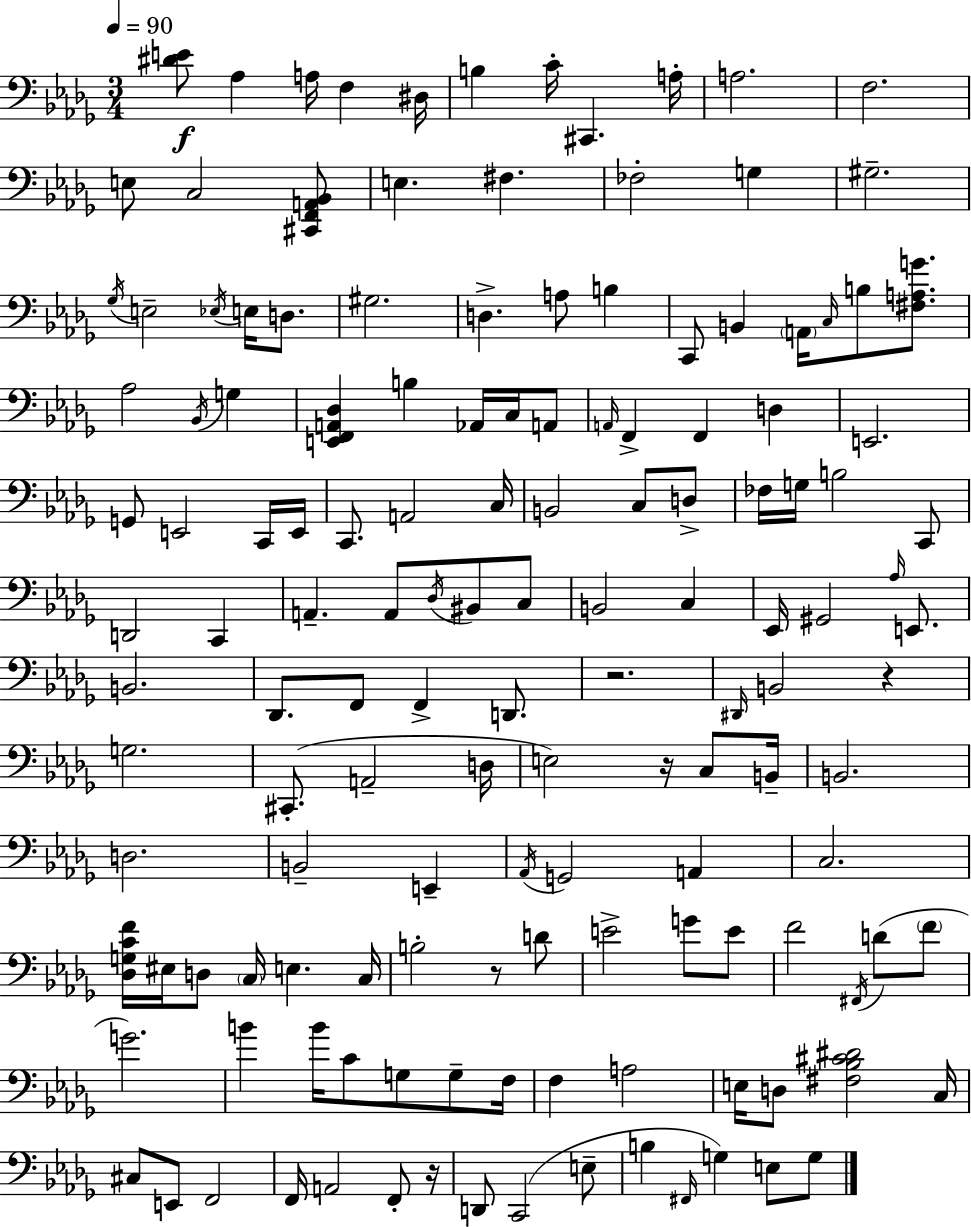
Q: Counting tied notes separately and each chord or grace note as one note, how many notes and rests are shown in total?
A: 143